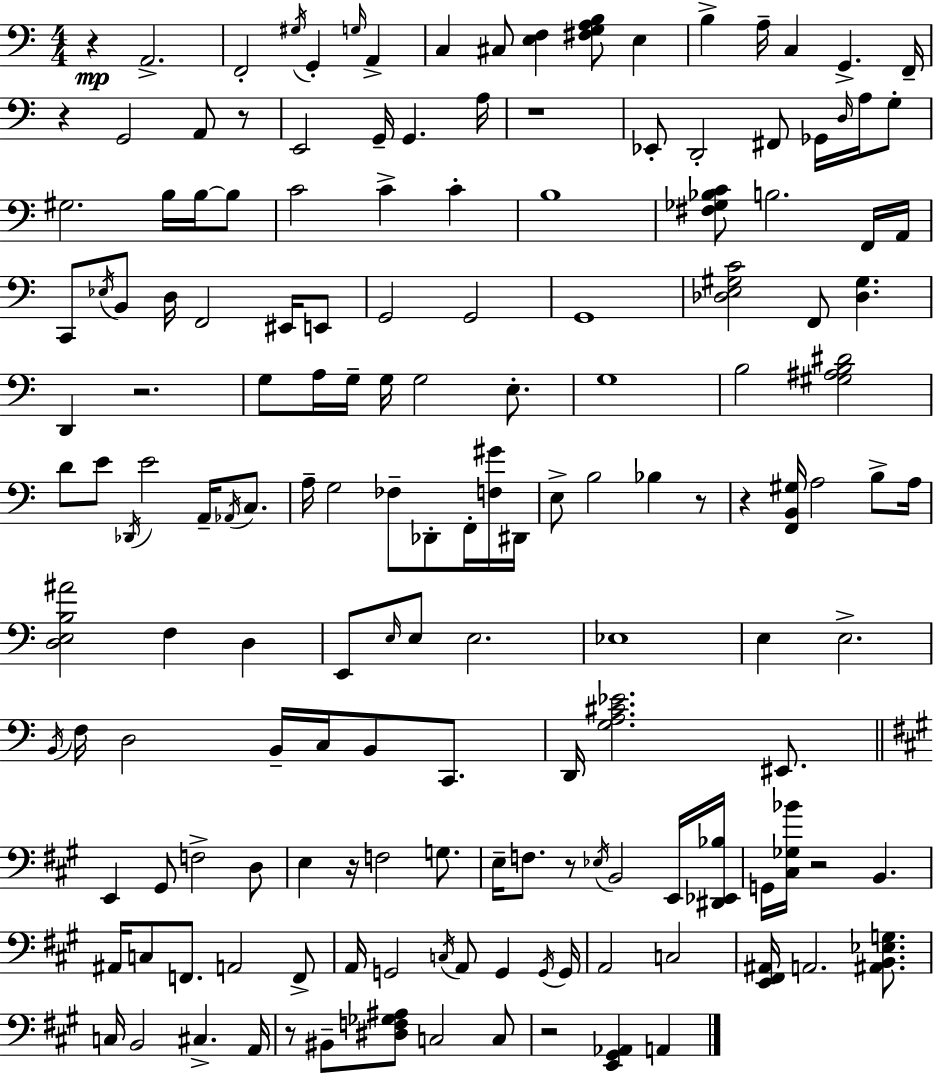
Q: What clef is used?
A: bass